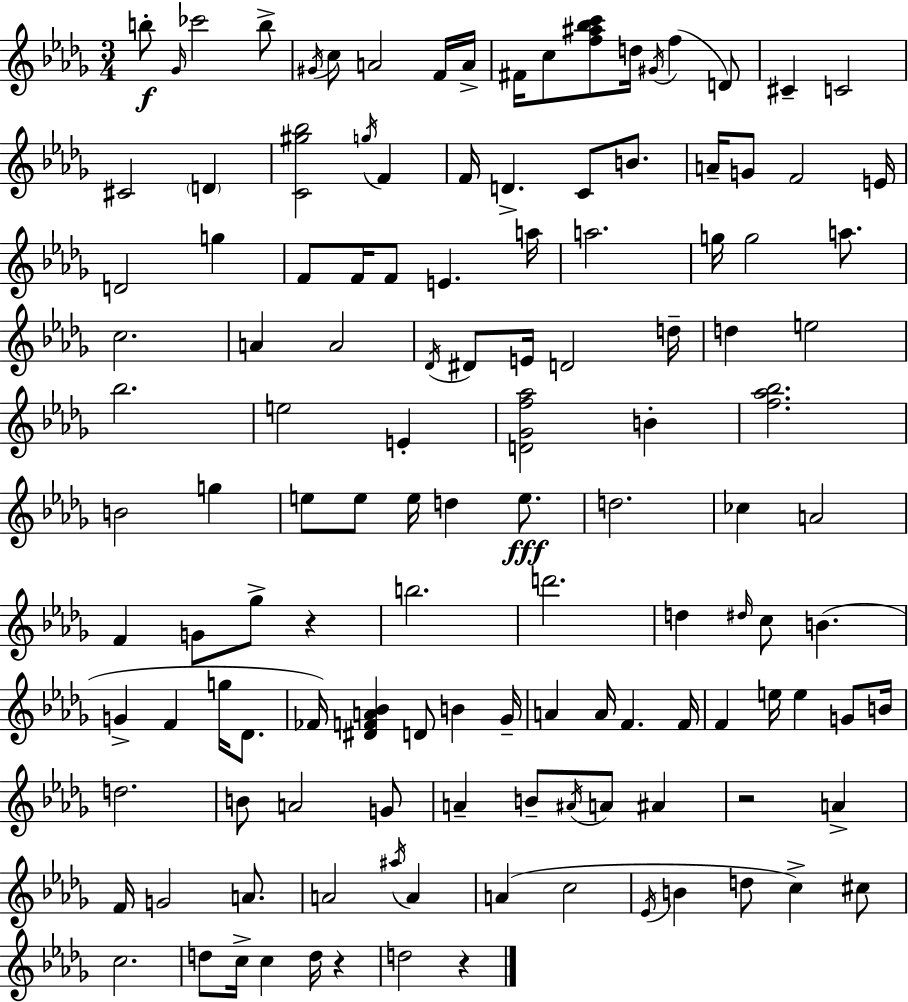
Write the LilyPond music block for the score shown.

{
  \clef treble
  \numericTimeSignature
  \time 3/4
  \key bes \minor
  b''8-.\f \grace { ges'16 } ces'''2 b''8-> | \acciaccatura { gis'16 } c''8 a'2 f'16 a'16-> | fis'16 c''8 <f'' ais'' bes'' c'''>8 d''16 \acciaccatura { gis'16 }( f''4 d'8) | cis'4-- c'2 | \break cis'2 \parenthesize d'4 | <c' gis'' bes''>2 \acciaccatura { g''16 } f'4 | f'16 d'4.-> c'8 b'8. | a'16-- g'8 f'2 e'16 | \break d'2 g''4 | f'8 f'16 f'8 e'4. a''16 | a''2. | g''16 g''2 a''8. | \break c''2. | a'4 a'2 | \acciaccatura { des'16 } dis'8 e'16 d'2 d''16-- | d''4 e''2 | \break bes''2. | e''2 e'4-. | <d' ges' f'' aes''>2 b'4-. | <f'' aes'' bes''>2. | \break b'2 g''4 | e''8 e''8 e''16 d''4 e''8.\fff | d''2. | ces''4 a'2 | \break f'4 g'8 ges''8-> r4 | b''2. | d'''2. | d''4 \grace { dis''16 } c''8 b'4.( | \break g'4-> f'4 g''16 des'8. | fes'16) <dis' f' a' bes'>4 d'8 b'4 ges'16-- | a'4 a'16 f'4. f'16 | f'4 e''16 e''4 g'8 b'16 | \break d''2. | b'8 a'2 g'8 | a'4-- b'8-- \acciaccatura { ais'16 } a'8 ais'4 | r2 a'4-> | \break f'16 g'2 a'8. | a'2 \acciaccatura { ais''16 } a'4 | a'4( c''2 | \acciaccatura { ees'16 } b'4 d''8 c''4->) cis''8 | \break c''2. | d''8 c''16-> c''4 d''16 r4 | d''2 r4 | \bar "|."
}